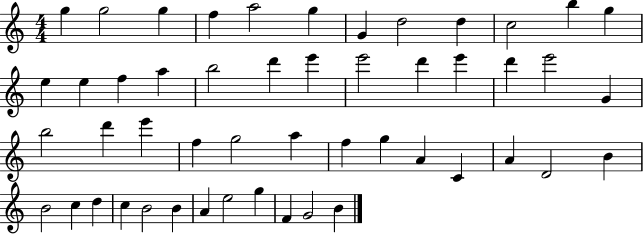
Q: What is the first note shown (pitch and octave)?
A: G5